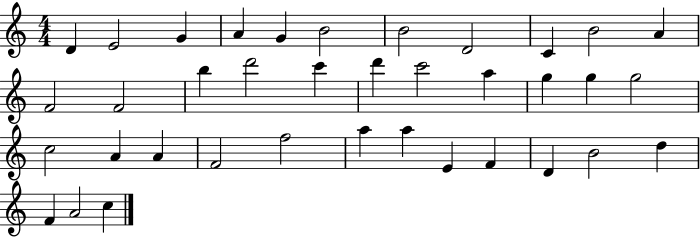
{
  \clef treble
  \numericTimeSignature
  \time 4/4
  \key c \major
  d'4 e'2 g'4 | a'4 g'4 b'2 | b'2 d'2 | c'4 b'2 a'4 | \break f'2 f'2 | b''4 d'''2 c'''4 | d'''4 c'''2 a''4 | g''4 g''4 g''2 | \break c''2 a'4 a'4 | f'2 f''2 | a''4 a''4 e'4 f'4 | d'4 b'2 d''4 | \break f'4 a'2 c''4 | \bar "|."
}